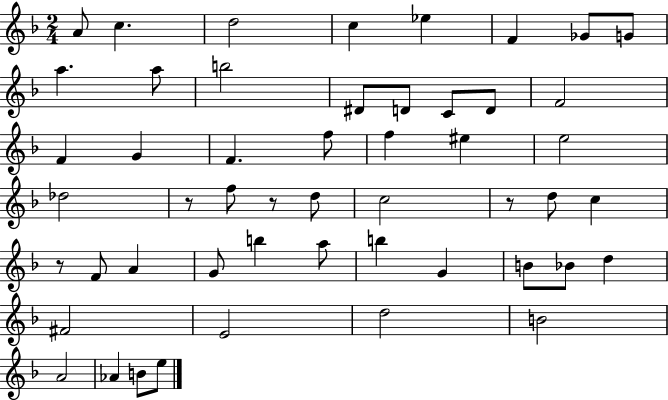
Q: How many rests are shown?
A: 4